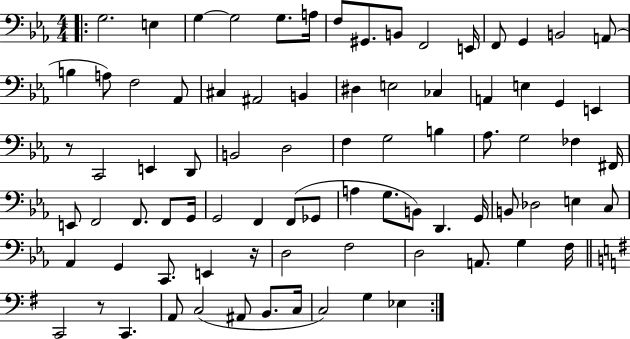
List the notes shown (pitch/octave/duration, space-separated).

G3/h. E3/q G3/q G3/h G3/e. A3/s F3/e G#2/e. B2/e F2/h E2/s F2/e G2/q B2/h A2/e B3/q A3/e F3/h Ab2/e C#3/q A#2/h B2/q D#3/q E3/h Cb3/q A2/q E3/q G2/q E2/q R/e C2/h E2/q D2/e B2/h D3/h F3/q G3/h B3/q Ab3/e. G3/h Fb3/q F#2/s E2/e F2/h F2/e. F2/e G2/s G2/h F2/q F2/e Gb2/e A3/q G3/e. B2/e D2/q. G2/s B2/e Db3/h E3/q C3/e Ab2/q G2/q C2/e. E2/q R/s D3/h F3/h D3/h A2/e. G3/q F3/s C2/h R/e C2/q. A2/e C3/h A#2/e B2/e. C3/s C3/h G3/q Eb3/q